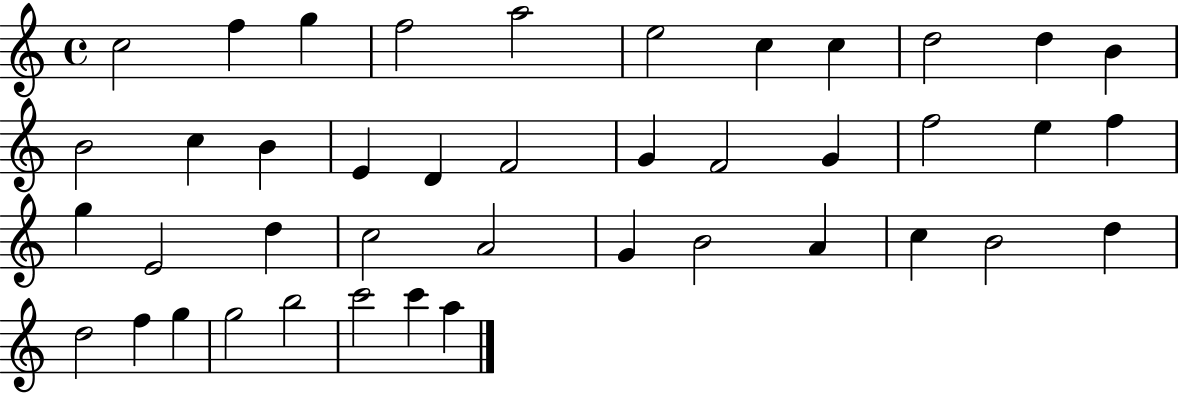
X:1
T:
M:C
L:1/8
K:C
c4 f2 g2 | f4 a4 | e4 c2 c2 | d4 d2 B2 |
B4 c2 B2 | E2 D2 F4 | G2 F4 G2 | f4 e2 f2 |
g2 E4 d2 | c4 A4 | G2 B4 A2 | c2 B4 d2 |
d4 f2 g2 | g4 b4 | c'4 c'2 a2 |]